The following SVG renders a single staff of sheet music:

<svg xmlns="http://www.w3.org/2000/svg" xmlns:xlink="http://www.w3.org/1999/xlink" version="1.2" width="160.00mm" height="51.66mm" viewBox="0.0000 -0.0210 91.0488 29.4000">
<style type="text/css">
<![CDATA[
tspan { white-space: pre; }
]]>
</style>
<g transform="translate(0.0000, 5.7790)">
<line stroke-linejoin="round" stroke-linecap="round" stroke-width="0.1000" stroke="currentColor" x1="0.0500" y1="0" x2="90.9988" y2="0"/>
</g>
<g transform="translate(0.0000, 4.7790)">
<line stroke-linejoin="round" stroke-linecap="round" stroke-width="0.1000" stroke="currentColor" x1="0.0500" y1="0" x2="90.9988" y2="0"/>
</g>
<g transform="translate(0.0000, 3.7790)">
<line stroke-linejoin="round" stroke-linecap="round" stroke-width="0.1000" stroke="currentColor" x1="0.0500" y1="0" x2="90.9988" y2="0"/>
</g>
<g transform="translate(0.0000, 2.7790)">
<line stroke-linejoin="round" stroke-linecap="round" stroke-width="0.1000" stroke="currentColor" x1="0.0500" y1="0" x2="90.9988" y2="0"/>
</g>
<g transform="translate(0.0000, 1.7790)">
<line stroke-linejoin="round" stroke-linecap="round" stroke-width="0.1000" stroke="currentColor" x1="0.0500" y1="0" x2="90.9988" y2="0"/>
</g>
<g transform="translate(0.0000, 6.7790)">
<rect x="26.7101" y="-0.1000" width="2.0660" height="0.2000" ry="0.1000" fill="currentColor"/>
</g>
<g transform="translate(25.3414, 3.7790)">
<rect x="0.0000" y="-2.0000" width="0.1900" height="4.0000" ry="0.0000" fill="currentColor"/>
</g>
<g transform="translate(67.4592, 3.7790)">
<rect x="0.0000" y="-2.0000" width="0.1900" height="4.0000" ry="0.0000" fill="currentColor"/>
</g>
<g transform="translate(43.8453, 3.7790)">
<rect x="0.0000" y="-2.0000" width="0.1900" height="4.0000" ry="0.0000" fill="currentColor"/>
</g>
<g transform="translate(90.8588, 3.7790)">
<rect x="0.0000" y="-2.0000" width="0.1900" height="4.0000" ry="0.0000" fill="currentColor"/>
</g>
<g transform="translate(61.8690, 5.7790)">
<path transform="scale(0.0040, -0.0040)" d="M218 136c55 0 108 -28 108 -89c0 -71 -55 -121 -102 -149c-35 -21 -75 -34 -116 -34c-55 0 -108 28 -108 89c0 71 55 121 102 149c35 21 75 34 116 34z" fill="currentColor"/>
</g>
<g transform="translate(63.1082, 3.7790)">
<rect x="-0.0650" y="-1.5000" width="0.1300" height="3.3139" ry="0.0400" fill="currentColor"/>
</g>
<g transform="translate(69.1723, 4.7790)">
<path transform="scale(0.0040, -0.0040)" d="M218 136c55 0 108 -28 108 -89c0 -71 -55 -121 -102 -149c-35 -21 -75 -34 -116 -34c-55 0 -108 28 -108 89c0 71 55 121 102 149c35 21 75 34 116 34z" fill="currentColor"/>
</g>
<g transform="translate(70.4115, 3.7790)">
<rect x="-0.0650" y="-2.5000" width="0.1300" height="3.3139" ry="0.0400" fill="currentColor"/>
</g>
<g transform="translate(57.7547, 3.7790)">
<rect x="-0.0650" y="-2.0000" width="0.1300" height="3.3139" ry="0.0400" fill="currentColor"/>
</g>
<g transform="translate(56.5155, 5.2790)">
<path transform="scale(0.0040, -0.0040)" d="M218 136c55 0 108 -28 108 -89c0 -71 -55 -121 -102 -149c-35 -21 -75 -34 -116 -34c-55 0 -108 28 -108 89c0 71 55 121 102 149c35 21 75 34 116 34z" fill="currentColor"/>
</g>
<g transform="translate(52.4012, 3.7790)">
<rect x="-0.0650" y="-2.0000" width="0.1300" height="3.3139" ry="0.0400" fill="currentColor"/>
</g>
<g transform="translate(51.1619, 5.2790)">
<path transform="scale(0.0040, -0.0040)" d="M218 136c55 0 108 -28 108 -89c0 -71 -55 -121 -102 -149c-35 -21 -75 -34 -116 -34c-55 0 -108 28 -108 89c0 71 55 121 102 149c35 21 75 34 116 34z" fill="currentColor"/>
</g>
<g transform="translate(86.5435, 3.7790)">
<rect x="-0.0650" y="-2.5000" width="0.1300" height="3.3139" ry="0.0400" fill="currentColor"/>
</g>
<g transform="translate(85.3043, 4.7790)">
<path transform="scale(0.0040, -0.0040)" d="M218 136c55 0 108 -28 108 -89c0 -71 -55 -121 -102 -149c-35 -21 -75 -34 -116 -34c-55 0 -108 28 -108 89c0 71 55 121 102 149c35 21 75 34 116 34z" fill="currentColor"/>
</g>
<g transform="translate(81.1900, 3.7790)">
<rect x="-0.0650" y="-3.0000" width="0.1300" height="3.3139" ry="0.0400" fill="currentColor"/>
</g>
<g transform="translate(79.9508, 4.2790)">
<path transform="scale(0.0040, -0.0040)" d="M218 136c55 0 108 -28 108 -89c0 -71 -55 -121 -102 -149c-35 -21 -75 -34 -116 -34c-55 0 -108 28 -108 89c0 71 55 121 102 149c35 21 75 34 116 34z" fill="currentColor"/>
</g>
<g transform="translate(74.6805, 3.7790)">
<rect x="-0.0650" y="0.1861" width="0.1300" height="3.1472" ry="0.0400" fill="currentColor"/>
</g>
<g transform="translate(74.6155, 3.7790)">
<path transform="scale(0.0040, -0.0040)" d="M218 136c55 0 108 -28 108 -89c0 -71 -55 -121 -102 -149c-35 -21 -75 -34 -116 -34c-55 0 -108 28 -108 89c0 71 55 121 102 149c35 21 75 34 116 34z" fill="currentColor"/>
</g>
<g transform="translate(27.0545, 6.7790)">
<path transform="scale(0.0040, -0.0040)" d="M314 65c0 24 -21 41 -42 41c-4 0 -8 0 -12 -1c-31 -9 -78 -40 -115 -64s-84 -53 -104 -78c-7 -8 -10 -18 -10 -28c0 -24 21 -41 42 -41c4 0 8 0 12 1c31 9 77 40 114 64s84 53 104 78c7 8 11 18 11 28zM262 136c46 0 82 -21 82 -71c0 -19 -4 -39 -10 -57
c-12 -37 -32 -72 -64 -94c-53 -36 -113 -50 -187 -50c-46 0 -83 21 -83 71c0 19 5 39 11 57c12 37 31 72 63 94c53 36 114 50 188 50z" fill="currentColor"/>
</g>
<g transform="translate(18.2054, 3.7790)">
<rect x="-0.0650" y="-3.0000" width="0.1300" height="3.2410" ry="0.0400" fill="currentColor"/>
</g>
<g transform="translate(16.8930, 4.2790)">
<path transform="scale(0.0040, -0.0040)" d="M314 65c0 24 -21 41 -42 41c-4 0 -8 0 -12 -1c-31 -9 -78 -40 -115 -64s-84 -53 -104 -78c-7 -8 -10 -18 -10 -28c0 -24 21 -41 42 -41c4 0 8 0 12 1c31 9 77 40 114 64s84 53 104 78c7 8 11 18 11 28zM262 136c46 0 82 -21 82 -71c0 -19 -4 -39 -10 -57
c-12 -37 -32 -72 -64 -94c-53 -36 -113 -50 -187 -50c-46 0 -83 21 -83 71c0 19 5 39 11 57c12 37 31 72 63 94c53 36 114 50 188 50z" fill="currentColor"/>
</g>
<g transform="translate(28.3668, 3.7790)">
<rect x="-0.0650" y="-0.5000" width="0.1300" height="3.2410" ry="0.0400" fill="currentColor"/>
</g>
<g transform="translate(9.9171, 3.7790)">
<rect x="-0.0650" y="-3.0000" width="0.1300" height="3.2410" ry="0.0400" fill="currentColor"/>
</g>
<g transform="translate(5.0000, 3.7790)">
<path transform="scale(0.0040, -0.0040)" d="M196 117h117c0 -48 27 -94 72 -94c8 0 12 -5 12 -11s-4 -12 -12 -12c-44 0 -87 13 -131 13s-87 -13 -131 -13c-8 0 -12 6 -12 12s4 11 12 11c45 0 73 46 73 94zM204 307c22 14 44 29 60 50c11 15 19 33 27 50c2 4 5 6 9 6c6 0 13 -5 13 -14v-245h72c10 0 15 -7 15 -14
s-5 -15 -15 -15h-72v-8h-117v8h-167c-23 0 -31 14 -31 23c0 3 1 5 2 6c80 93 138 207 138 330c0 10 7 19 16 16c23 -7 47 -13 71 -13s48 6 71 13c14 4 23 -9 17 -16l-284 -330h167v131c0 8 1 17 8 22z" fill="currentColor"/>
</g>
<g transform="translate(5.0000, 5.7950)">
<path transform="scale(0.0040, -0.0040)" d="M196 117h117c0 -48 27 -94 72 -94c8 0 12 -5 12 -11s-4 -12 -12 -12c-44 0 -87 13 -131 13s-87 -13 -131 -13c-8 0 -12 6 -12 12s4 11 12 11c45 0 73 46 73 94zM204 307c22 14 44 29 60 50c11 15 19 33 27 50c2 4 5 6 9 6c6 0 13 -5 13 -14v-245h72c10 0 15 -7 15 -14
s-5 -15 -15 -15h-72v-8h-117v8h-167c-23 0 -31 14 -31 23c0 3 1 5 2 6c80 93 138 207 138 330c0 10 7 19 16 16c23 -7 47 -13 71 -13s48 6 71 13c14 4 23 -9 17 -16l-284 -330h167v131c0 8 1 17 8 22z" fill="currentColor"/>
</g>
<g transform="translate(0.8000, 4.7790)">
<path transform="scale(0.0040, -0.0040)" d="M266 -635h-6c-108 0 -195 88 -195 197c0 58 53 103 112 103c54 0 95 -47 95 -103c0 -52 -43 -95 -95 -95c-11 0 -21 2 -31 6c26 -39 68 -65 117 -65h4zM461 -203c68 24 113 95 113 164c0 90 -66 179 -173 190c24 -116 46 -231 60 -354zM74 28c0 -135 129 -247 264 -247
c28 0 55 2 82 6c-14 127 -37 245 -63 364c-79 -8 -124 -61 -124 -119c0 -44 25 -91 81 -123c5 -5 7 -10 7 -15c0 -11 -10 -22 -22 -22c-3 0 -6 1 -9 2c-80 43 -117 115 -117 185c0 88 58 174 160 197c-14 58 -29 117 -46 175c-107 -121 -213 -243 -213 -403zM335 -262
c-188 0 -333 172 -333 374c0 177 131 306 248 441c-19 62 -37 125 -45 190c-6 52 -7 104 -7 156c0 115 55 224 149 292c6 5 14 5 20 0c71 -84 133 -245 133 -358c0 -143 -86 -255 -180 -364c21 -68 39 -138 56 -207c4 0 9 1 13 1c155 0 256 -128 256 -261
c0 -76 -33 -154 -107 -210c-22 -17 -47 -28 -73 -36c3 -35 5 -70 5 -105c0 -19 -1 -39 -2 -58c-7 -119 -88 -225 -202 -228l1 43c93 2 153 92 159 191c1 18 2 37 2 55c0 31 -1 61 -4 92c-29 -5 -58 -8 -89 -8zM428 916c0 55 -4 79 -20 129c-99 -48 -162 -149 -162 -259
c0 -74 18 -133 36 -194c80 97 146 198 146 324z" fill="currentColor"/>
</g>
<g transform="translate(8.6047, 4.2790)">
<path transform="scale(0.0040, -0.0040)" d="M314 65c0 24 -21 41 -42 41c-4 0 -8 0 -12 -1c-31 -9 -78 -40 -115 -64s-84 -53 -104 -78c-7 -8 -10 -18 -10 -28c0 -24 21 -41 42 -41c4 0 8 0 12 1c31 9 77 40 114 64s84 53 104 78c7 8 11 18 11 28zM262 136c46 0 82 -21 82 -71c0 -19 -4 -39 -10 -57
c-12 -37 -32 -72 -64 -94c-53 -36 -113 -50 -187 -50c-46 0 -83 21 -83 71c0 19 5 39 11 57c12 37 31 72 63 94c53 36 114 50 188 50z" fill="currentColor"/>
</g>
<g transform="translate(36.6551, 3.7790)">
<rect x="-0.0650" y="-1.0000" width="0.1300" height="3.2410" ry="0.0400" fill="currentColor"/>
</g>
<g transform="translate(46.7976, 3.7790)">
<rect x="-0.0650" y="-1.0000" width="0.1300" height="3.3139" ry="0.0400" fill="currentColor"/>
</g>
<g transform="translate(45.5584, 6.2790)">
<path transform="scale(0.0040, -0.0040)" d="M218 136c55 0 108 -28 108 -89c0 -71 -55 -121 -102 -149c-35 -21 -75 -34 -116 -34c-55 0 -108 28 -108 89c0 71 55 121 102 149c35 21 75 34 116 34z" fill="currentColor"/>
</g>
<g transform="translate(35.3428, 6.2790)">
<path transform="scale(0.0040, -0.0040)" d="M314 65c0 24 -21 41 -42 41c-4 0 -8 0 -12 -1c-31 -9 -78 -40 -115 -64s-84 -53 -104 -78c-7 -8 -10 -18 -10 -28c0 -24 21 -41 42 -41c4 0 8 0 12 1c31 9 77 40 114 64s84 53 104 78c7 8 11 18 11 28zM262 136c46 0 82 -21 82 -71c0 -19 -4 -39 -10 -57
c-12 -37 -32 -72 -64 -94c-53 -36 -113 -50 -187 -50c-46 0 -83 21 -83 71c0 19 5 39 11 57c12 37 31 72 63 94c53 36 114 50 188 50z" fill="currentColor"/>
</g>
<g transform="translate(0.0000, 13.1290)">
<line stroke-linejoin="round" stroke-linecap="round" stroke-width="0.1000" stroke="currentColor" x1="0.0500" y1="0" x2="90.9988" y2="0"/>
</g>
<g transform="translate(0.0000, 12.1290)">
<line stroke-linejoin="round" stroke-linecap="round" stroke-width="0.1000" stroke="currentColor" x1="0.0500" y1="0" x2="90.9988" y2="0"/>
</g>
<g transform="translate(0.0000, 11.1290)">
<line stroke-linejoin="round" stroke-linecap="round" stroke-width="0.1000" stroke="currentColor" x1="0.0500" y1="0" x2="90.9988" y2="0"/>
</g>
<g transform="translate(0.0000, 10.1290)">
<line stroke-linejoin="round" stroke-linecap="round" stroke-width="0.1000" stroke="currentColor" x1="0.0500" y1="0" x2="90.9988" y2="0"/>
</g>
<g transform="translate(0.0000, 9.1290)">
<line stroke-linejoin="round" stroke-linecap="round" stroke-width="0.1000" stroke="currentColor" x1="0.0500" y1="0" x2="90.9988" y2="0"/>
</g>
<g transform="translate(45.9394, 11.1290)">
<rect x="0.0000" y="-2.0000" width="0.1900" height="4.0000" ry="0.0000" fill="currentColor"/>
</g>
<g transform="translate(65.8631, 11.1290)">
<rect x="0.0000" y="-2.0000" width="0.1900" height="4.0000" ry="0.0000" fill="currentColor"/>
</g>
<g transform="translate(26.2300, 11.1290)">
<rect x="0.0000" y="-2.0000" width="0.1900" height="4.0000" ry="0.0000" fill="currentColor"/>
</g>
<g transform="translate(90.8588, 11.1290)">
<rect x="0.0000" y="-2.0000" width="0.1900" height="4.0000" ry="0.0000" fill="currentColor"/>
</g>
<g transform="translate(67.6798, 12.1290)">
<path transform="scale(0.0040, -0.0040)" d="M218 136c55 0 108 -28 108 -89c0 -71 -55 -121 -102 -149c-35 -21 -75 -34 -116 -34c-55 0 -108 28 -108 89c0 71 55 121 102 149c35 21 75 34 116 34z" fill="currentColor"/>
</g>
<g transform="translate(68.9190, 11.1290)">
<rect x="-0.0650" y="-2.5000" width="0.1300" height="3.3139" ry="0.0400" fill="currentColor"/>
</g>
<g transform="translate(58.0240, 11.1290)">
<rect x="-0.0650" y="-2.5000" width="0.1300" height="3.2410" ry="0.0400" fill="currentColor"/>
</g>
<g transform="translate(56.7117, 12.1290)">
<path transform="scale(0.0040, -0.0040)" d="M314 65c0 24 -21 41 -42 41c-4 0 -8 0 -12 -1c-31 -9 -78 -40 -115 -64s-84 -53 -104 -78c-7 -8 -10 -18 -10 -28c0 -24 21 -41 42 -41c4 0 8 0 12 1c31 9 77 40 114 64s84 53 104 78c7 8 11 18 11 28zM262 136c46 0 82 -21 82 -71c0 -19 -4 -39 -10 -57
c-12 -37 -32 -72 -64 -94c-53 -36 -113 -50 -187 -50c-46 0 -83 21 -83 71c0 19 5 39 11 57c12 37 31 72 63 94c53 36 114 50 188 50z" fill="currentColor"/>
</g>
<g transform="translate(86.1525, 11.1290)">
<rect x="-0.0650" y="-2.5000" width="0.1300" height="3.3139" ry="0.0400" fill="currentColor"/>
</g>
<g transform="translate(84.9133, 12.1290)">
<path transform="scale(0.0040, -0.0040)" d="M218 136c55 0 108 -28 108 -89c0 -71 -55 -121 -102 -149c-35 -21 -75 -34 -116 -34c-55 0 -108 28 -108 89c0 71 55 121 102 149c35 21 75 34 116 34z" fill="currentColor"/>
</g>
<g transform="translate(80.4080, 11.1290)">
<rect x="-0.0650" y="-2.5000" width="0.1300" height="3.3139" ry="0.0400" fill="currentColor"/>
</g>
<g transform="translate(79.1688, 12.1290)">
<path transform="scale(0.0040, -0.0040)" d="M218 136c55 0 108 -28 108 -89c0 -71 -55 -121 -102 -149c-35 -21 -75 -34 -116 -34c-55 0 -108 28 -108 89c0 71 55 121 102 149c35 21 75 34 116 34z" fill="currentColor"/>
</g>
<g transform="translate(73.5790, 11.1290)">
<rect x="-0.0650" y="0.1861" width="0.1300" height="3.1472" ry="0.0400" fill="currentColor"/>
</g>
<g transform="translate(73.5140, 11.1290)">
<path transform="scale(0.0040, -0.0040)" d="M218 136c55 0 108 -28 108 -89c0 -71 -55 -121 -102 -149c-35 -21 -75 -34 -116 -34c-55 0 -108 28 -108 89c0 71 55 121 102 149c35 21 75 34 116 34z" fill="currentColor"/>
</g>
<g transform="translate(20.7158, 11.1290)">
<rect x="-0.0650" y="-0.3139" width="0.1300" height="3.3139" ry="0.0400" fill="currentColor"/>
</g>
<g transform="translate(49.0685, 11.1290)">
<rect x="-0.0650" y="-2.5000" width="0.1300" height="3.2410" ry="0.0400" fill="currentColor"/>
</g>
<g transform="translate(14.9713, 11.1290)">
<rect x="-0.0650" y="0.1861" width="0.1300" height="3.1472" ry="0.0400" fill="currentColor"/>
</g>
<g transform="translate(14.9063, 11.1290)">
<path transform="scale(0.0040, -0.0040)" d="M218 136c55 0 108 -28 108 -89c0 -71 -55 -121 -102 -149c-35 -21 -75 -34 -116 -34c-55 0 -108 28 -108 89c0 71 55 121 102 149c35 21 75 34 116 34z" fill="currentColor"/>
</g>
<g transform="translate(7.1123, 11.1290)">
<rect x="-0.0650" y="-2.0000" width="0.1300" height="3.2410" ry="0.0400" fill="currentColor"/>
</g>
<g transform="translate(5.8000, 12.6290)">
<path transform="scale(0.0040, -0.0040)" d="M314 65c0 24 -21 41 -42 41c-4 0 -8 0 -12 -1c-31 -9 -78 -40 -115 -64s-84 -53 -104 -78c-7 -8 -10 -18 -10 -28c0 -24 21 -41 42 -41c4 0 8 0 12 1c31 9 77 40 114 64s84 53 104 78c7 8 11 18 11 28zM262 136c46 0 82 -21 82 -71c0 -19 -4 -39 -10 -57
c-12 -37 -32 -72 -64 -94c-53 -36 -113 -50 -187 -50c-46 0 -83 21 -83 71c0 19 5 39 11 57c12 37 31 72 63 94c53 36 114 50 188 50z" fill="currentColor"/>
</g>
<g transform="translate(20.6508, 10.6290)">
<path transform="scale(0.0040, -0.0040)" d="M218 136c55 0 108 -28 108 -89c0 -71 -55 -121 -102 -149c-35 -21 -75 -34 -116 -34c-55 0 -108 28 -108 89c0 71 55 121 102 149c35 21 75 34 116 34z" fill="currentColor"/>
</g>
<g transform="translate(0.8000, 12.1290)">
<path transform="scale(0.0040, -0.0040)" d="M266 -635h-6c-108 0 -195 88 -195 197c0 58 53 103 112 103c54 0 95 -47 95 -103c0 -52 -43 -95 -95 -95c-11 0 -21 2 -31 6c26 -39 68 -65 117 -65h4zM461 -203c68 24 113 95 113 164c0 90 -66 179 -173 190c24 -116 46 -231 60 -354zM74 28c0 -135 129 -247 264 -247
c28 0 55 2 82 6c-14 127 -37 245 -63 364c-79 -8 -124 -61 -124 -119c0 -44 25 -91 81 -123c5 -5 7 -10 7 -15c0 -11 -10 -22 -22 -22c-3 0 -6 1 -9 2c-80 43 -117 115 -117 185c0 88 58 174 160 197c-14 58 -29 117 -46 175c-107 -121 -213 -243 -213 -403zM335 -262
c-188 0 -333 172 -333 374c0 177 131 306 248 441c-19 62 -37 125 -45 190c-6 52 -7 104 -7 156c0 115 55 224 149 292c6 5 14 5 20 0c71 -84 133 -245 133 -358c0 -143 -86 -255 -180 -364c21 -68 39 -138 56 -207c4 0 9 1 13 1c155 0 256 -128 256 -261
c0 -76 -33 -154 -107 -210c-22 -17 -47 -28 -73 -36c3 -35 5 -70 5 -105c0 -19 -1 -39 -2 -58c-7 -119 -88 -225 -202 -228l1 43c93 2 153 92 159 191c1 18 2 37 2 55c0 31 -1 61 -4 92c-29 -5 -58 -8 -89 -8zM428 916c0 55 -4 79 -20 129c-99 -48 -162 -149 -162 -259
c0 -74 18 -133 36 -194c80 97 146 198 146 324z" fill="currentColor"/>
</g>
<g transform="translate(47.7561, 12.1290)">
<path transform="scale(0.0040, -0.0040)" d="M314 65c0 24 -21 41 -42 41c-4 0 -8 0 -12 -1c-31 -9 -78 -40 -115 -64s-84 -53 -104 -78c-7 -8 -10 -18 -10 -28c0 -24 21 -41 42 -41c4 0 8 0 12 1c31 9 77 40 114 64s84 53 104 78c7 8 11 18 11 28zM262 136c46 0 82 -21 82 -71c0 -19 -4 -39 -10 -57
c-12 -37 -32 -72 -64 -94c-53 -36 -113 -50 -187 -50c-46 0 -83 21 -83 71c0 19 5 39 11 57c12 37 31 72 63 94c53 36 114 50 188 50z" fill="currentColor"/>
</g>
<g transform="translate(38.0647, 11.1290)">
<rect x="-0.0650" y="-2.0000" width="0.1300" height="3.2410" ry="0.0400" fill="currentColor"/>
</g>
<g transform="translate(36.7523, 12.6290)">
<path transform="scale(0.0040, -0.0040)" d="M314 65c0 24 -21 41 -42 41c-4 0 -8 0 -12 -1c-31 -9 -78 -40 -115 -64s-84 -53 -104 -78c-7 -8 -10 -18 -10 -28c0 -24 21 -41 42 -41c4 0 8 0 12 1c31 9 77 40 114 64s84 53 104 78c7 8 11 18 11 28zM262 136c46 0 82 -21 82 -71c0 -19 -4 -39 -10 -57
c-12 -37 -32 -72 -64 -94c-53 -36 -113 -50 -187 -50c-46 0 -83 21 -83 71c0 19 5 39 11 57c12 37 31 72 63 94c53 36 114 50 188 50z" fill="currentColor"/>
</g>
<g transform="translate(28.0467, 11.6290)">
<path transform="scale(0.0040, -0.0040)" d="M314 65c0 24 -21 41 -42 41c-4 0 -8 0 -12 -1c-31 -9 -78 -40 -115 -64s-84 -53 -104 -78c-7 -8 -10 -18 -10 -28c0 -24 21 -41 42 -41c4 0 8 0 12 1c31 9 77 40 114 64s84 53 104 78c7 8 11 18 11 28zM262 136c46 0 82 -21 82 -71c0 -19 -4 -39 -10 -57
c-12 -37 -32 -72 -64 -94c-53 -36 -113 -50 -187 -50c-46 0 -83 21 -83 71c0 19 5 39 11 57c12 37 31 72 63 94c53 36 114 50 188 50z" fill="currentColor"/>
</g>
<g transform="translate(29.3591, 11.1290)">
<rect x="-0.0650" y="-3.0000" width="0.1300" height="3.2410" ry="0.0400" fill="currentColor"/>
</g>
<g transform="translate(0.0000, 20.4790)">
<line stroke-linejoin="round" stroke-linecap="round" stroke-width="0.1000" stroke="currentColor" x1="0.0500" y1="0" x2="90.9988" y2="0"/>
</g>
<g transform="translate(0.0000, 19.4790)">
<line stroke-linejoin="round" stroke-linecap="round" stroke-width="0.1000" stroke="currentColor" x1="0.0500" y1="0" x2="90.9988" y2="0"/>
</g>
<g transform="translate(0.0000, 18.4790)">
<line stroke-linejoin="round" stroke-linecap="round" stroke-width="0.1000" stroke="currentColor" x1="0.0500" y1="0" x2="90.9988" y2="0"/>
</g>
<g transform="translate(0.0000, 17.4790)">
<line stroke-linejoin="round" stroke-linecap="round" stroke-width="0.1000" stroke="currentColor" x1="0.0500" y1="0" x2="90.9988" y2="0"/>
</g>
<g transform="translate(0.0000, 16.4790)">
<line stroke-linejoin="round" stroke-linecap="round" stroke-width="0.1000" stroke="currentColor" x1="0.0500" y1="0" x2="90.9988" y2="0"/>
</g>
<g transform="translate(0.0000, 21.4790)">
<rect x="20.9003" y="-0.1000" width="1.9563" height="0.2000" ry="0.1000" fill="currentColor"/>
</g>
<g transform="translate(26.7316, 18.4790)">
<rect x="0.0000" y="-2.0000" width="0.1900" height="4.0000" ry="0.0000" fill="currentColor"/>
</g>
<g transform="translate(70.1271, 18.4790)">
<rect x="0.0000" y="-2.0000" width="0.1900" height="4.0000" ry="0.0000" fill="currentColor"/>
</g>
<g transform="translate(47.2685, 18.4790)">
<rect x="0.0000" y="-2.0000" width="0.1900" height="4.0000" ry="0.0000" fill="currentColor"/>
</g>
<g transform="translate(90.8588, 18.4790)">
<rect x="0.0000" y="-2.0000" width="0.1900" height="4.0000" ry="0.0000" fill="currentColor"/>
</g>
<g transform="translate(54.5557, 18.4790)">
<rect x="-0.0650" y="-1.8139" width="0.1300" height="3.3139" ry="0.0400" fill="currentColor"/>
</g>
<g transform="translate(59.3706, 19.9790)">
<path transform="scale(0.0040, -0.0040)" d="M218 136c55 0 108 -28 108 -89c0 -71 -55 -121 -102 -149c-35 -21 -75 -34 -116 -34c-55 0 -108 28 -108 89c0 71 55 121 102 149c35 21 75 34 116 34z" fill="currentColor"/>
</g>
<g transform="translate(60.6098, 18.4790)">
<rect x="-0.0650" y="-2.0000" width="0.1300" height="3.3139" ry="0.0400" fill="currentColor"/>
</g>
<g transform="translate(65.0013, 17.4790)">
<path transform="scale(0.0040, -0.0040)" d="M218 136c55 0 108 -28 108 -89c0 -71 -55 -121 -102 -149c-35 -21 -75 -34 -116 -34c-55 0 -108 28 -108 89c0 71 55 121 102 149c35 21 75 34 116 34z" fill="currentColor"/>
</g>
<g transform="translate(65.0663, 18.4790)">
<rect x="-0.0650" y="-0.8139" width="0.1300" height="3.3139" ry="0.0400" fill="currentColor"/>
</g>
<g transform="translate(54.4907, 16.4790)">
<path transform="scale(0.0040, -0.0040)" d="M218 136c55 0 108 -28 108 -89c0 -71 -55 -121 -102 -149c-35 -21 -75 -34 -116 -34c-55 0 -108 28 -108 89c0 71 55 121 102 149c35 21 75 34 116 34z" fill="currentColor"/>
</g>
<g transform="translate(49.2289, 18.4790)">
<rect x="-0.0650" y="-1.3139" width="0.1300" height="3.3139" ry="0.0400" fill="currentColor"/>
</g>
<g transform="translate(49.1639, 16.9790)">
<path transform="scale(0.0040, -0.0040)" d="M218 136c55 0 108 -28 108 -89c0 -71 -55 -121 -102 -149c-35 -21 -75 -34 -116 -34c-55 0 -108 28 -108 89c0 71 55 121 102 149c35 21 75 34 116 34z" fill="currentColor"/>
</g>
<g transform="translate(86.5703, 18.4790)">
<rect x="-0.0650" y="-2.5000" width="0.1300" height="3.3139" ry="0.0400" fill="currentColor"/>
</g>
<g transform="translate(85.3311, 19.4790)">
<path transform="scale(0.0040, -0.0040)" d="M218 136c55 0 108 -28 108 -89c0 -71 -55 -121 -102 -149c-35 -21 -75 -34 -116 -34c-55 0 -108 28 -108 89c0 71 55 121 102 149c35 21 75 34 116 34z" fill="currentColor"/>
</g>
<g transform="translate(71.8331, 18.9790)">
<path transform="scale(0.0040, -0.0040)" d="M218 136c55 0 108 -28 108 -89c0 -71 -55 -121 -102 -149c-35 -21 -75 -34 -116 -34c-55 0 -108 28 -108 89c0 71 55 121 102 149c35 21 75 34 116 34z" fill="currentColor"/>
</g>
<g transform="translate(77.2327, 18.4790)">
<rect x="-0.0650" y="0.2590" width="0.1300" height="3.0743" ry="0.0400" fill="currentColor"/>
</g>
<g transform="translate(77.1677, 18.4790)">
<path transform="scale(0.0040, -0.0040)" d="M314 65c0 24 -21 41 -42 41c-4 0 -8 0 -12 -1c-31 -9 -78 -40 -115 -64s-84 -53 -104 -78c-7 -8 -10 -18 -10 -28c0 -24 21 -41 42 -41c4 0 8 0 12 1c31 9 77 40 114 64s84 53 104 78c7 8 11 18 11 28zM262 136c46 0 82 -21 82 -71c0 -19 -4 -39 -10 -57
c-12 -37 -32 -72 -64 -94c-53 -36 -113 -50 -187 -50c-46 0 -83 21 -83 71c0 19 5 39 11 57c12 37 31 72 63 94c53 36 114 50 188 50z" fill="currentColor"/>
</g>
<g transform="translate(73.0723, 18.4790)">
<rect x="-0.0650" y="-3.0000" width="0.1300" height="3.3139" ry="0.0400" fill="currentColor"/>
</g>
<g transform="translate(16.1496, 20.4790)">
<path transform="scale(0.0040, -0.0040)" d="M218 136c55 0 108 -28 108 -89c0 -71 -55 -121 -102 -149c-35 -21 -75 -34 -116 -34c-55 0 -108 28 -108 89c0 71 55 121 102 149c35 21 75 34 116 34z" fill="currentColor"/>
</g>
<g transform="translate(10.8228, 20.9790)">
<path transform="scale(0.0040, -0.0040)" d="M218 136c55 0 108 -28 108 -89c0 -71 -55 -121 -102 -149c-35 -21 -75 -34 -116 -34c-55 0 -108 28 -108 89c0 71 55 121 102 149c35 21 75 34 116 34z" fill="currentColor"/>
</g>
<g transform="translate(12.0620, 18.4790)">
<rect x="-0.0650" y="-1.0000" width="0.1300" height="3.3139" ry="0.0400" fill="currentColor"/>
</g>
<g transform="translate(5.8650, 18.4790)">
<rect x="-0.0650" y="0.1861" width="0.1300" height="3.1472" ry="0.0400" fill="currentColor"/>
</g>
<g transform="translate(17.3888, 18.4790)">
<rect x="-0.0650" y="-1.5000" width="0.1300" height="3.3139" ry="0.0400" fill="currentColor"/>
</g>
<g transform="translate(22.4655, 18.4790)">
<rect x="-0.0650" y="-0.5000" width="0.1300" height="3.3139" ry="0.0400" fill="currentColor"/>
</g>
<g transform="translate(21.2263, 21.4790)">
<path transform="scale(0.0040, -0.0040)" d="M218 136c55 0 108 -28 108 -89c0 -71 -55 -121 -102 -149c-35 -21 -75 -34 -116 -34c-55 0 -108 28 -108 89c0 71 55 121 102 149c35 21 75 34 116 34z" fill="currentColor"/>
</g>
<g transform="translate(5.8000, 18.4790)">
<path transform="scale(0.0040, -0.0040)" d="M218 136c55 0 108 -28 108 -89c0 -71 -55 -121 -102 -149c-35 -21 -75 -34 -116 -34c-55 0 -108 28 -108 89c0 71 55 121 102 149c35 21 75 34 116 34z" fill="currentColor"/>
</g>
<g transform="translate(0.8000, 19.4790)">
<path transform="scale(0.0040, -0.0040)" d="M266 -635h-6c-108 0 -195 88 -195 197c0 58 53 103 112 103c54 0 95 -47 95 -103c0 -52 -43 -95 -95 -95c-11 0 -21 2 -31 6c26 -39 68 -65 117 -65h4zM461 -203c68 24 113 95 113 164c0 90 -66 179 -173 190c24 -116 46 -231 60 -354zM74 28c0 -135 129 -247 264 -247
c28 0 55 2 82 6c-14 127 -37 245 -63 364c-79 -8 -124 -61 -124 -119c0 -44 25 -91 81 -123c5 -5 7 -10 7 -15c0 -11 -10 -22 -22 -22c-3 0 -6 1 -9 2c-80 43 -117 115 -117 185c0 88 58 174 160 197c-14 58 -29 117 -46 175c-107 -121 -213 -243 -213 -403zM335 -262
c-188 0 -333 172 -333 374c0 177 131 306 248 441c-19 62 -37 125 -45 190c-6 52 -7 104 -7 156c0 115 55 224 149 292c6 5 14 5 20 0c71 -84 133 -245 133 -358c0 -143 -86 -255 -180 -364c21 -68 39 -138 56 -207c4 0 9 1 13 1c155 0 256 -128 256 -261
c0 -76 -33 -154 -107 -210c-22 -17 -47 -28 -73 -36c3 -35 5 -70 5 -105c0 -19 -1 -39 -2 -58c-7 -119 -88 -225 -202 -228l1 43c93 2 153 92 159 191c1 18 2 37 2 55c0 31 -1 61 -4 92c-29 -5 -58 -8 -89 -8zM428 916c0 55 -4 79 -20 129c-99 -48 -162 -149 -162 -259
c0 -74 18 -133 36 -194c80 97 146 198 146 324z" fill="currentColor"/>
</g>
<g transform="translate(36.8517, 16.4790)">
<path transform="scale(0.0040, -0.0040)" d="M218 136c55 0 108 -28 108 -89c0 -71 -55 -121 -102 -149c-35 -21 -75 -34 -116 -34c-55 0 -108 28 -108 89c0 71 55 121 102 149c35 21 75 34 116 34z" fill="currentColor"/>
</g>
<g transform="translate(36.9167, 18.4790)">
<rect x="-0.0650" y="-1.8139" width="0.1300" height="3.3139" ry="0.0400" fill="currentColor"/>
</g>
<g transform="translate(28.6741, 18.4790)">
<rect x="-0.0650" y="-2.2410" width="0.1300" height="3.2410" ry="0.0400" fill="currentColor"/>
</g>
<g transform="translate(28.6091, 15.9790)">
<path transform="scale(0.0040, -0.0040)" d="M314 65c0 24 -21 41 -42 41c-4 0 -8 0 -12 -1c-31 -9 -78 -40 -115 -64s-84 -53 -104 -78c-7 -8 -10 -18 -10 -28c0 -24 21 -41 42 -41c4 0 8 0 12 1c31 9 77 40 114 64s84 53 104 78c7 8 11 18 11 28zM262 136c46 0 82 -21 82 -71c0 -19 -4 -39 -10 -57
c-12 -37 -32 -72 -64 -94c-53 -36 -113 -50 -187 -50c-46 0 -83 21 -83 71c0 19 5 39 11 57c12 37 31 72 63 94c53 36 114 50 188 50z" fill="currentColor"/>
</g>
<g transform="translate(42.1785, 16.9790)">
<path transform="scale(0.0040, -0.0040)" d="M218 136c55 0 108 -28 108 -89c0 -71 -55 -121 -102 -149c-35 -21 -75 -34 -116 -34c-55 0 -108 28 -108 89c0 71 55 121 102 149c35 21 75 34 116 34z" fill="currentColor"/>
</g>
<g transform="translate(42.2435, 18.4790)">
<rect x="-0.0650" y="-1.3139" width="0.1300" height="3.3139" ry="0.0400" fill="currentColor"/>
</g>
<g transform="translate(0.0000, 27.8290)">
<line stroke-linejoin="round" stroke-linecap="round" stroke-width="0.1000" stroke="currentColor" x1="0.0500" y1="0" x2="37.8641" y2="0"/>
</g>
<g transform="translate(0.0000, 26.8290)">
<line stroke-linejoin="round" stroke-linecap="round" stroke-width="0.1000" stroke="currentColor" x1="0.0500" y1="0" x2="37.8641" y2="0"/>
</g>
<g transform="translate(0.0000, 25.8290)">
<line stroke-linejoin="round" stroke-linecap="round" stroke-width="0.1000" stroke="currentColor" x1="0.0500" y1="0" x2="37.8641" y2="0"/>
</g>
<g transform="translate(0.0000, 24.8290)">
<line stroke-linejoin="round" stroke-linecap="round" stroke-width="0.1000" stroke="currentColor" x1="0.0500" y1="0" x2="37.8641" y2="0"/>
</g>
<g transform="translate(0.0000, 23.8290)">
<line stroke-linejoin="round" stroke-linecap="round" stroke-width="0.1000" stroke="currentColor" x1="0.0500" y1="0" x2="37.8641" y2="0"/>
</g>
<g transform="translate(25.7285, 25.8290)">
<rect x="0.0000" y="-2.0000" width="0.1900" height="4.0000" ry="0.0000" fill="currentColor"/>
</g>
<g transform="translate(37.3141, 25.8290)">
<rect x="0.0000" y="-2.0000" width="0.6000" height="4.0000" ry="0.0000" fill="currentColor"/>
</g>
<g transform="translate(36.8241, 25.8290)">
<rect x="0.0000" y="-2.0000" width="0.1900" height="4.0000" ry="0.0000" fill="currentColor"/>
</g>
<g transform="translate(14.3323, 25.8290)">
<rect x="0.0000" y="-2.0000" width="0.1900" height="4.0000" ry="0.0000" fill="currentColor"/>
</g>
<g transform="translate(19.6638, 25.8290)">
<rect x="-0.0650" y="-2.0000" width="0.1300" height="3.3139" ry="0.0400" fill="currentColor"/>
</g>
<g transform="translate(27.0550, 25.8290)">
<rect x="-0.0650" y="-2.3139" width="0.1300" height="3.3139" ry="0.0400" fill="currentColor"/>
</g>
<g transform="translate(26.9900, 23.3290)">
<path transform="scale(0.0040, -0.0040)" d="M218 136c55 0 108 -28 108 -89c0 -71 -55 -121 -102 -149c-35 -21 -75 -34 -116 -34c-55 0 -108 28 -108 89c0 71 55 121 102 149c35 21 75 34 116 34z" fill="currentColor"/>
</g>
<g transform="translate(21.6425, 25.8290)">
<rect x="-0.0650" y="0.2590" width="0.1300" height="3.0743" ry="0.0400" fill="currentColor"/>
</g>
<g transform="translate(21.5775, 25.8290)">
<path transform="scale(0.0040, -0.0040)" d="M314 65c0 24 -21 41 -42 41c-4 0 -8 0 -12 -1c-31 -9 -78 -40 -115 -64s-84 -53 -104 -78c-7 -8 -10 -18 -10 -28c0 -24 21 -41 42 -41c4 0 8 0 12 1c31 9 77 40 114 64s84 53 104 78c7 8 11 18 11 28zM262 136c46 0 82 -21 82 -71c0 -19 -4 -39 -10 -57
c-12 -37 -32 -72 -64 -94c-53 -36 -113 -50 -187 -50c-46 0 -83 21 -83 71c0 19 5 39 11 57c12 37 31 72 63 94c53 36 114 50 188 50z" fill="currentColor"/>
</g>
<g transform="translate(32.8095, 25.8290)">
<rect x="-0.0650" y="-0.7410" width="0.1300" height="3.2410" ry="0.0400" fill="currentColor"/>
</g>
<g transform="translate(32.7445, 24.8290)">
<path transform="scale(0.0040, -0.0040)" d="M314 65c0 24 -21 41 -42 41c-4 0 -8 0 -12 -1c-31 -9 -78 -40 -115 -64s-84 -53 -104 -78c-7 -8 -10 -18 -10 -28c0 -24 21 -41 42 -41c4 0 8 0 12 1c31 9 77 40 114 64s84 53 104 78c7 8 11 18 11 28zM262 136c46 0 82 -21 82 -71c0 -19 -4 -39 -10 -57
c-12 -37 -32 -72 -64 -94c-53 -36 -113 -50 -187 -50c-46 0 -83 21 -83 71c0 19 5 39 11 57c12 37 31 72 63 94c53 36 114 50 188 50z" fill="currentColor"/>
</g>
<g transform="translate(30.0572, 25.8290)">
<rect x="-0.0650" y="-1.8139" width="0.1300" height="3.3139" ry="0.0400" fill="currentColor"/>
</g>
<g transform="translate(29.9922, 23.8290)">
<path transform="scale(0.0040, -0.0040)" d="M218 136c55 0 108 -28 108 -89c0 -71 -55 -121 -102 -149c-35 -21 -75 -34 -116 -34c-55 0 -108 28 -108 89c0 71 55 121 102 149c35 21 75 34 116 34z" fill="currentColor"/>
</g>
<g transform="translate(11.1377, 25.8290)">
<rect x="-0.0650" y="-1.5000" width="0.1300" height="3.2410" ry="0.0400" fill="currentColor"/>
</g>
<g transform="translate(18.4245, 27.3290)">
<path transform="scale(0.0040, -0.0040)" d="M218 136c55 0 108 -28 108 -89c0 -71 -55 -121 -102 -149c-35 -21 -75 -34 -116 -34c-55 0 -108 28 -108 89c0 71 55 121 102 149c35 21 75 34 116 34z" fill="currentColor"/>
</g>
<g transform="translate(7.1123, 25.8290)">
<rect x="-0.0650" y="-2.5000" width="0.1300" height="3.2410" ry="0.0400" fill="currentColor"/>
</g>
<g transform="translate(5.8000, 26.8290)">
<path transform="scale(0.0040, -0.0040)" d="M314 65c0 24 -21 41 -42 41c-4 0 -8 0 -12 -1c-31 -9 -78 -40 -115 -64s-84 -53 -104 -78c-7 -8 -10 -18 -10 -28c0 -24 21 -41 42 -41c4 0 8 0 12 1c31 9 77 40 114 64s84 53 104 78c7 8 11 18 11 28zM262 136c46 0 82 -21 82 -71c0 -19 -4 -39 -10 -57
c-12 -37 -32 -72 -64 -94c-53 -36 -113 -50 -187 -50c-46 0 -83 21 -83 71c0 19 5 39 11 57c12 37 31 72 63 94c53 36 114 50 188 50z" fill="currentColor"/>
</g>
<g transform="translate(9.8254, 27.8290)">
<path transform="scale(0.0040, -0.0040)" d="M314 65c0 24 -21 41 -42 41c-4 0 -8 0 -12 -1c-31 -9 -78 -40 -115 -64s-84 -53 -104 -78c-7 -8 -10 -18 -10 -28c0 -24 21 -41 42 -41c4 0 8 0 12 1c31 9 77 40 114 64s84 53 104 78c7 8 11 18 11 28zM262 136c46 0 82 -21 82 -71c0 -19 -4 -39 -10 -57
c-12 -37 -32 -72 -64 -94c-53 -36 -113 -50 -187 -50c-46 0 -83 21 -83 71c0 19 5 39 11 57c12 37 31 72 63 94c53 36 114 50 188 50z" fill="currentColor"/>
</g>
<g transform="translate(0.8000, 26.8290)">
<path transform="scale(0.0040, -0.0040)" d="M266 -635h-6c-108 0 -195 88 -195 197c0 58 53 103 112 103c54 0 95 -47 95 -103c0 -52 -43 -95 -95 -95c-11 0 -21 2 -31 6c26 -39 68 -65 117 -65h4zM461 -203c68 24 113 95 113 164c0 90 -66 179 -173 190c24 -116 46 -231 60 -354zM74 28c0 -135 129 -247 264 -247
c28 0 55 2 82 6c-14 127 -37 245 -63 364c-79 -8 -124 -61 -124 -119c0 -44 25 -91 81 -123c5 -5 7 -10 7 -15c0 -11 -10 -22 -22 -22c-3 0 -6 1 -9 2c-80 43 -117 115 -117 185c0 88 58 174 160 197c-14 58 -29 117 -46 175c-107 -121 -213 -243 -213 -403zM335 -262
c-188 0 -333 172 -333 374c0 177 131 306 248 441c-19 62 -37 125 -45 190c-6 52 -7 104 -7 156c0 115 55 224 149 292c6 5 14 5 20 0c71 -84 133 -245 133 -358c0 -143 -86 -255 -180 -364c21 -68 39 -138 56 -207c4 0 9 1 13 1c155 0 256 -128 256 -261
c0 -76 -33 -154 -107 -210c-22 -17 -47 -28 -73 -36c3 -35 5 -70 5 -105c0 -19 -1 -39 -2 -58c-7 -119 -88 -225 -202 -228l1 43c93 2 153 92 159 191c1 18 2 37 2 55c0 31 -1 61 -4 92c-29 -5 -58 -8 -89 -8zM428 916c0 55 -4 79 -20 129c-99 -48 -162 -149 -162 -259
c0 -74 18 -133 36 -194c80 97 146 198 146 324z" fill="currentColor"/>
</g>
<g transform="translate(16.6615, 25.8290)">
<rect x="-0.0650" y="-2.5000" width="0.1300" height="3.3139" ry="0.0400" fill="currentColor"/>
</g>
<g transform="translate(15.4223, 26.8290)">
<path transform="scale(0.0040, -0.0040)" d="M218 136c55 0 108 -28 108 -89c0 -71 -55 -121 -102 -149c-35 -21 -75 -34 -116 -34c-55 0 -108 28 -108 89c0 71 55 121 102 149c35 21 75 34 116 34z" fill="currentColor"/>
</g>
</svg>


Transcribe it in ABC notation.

X:1
T:
M:4/4
L:1/8
K:C
A4 A4 | C4 D4 | D2 F2 F2 E2 | G2 B2 A2 G2 |
F4 B2 c2 | A4 F4 | G4 G4 | G2 B2 G2 G2 |
B2 D2 E2 C2 | g4 f2 e2 | e2 f2 F2 d2 | A2 B4 G2 |
G4 E4 | G2 F2 B4 | g2 f2 d4 |]